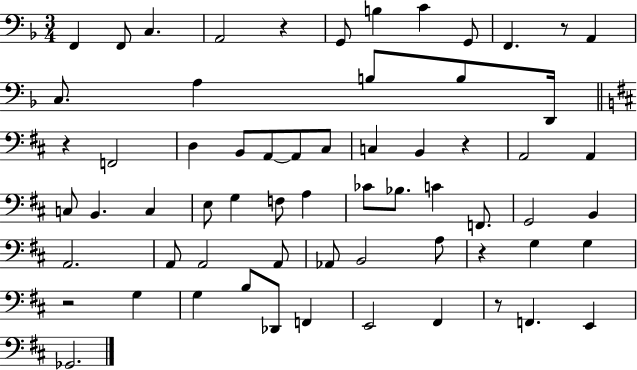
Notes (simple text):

F2/q F2/e C3/q. A2/h R/q G2/e B3/q C4/q G2/e F2/q. R/e A2/q C3/e. A3/q B3/e B3/e D2/s R/q F2/h D3/q B2/e A2/e A2/e C#3/e C3/q B2/q R/q A2/h A2/q C3/e B2/q. C3/q E3/e G3/q F3/e A3/q Cb4/e Bb3/e. C4/q F2/e. G2/h B2/q A2/h. A2/e A2/h A2/e Ab2/e B2/h A3/e R/q G3/q G3/q R/h G3/q G3/q B3/e Db2/e F2/q E2/h F#2/q R/e F2/q. E2/q Gb2/h.